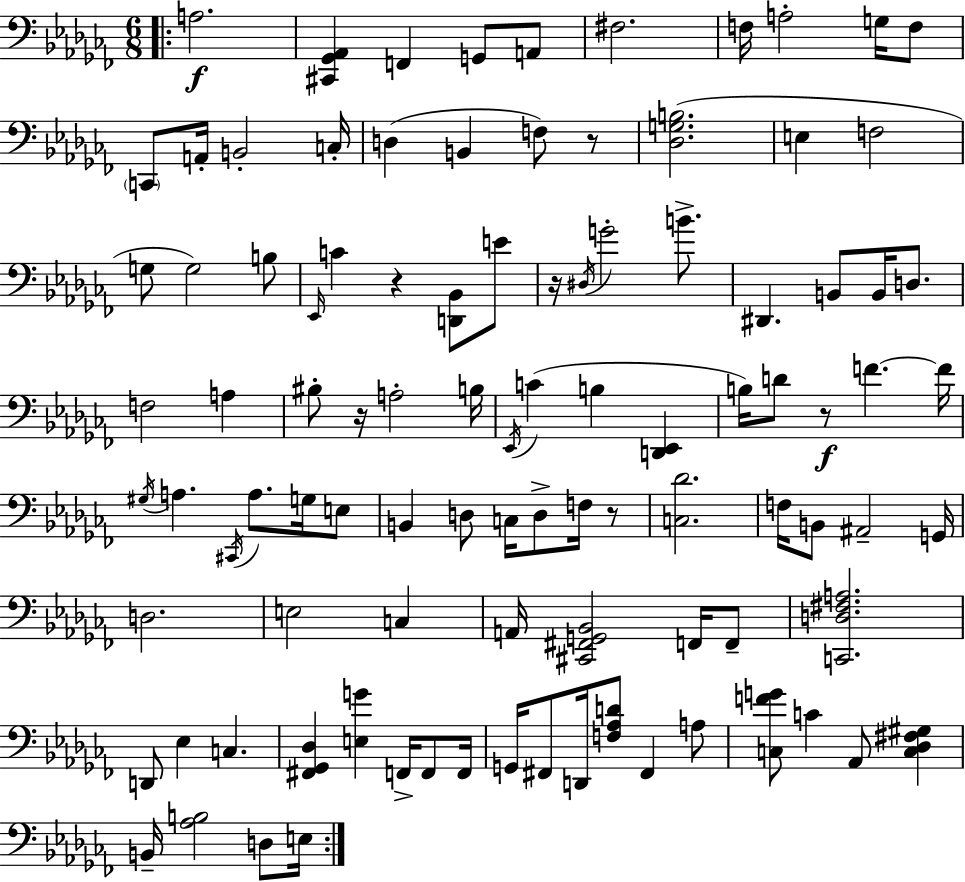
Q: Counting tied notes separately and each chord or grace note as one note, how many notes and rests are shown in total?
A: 99